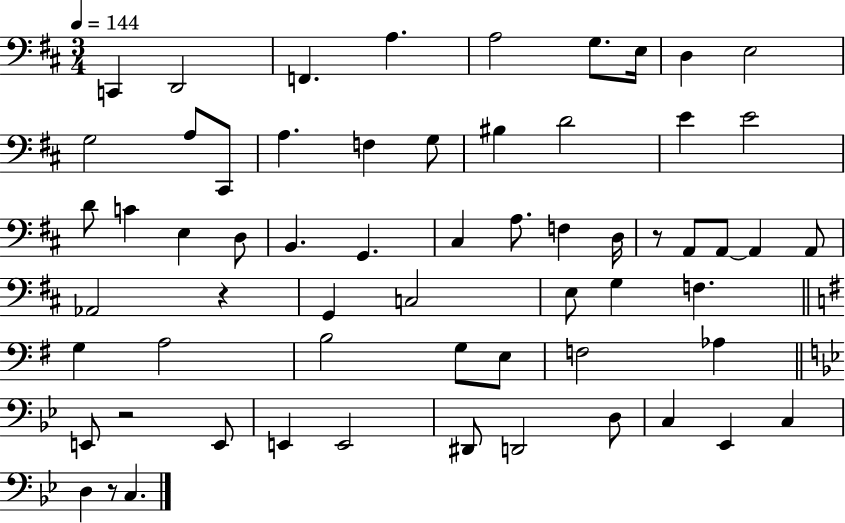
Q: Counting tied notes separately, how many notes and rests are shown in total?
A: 62